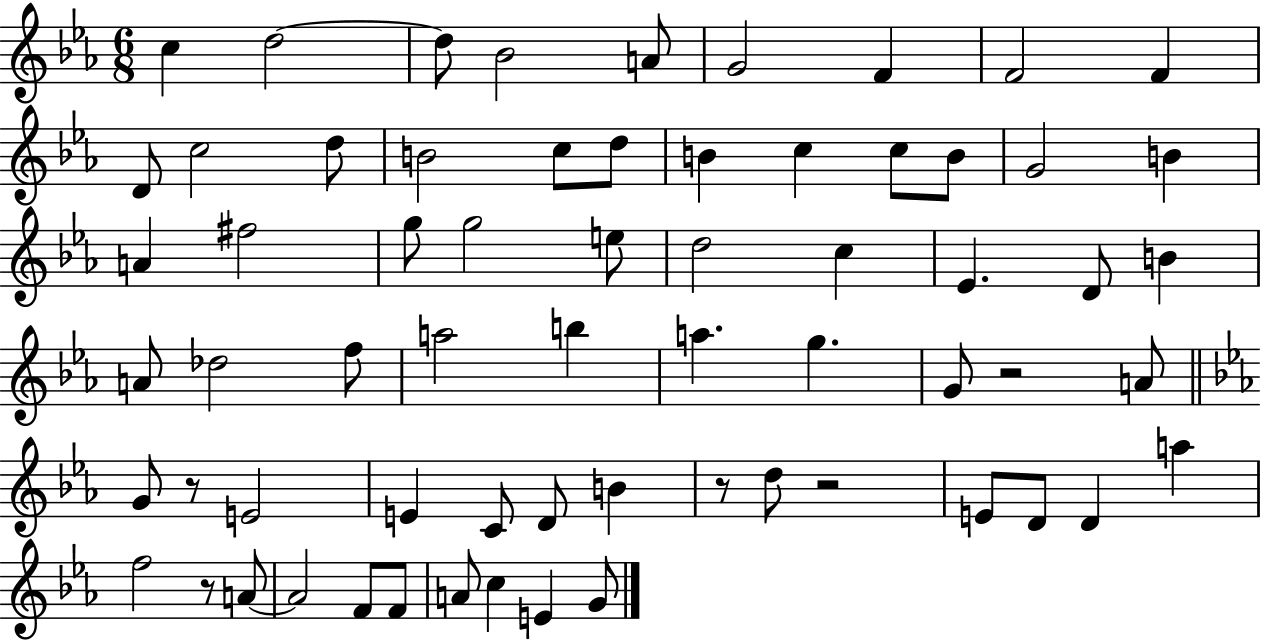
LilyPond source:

{
  \clef treble
  \numericTimeSignature
  \time 6/8
  \key ees \major
  c''4 d''2~ | d''8 bes'2 a'8 | g'2 f'4 | f'2 f'4 | \break d'8 c''2 d''8 | b'2 c''8 d''8 | b'4 c''4 c''8 b'8 | g'2 b'4 | \break a'4 fis''2 | g''8 g''2 e''8 | d''2 c''4 | ees'4. d'8 b'4 | \break a'8 des''2 f''8 | a''2 b''4 | a''4. g''4. | g'8 r2 a'8 | \break \bar "||" \break \key ees \major g'8 r8 e'2 | e'4 c'8 d'8 b'4 | r8 d''8 r2 | e'8 d'8 d'4 a''4 | \break f''2 r8 a'8~ | a'2 f'8 f'8 | a'8 c''4 e'4 g'8 | \bar "|."
}